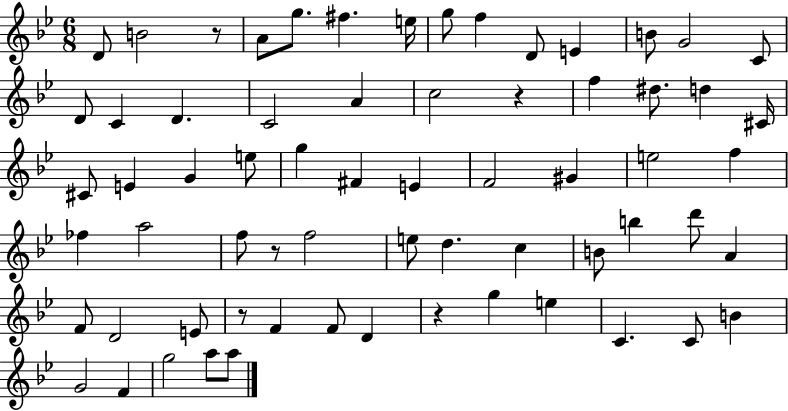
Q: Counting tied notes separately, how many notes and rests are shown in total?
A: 66